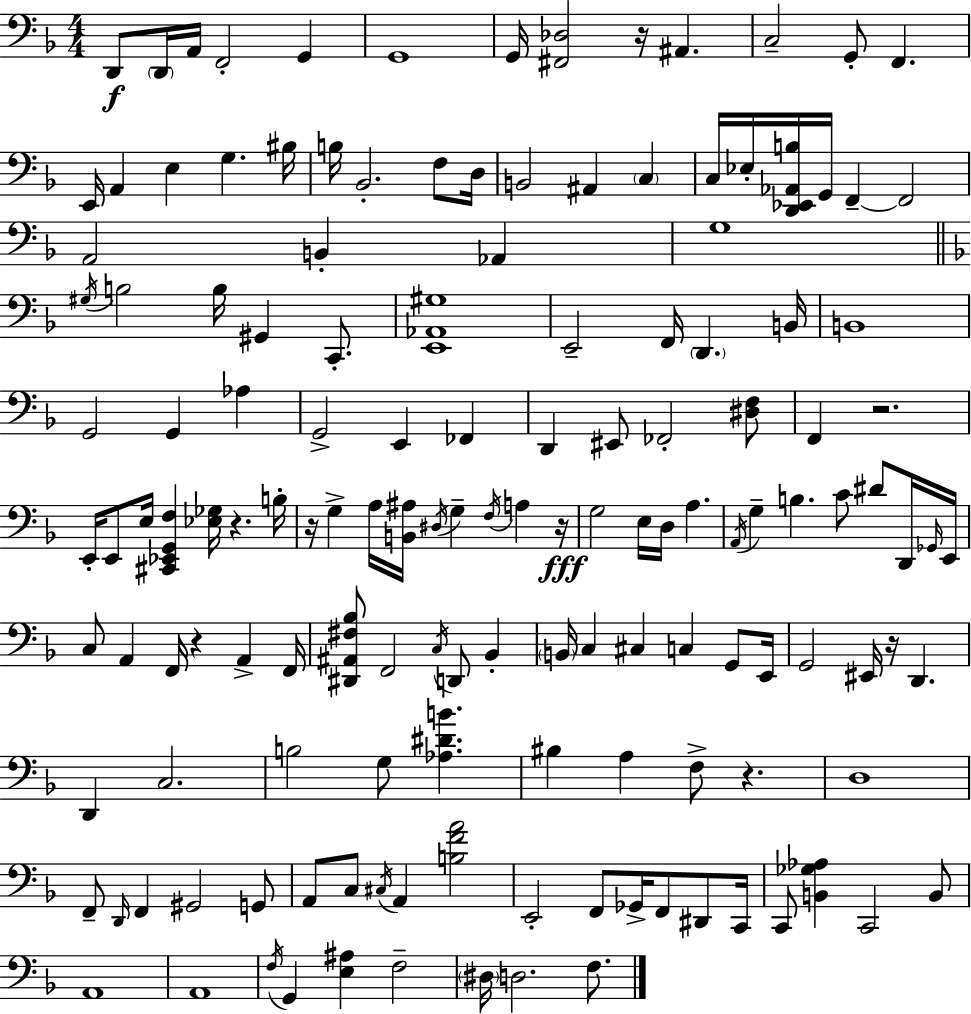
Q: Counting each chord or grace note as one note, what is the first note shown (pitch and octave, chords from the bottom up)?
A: D2